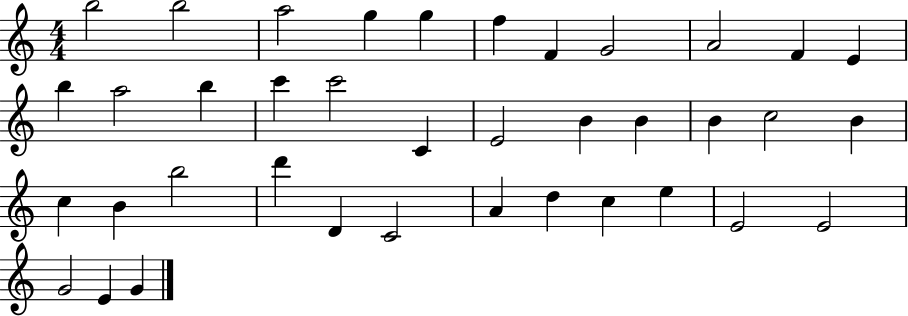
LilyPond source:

{
  \clef treble
  \numericTimeSignature
  \time 4/4
  \key c \major
  b''2 b''2 | a''2 g''4 g''4 | f''4 f'4 g'2 | a'2 f'4 e'4 | \break b''4 a''2 b''4 | c'''4 c'''2 c'4 | e'2 b'4 b'4 | b'4 c''2 b'4 | \break c''4 b'4 b''2 | d'''4 d'4 c'2 | a'4 d''4 c''4 e''4 | e'2 e'2 | \break g'2 e'4 g'4 | \bar "|."
}